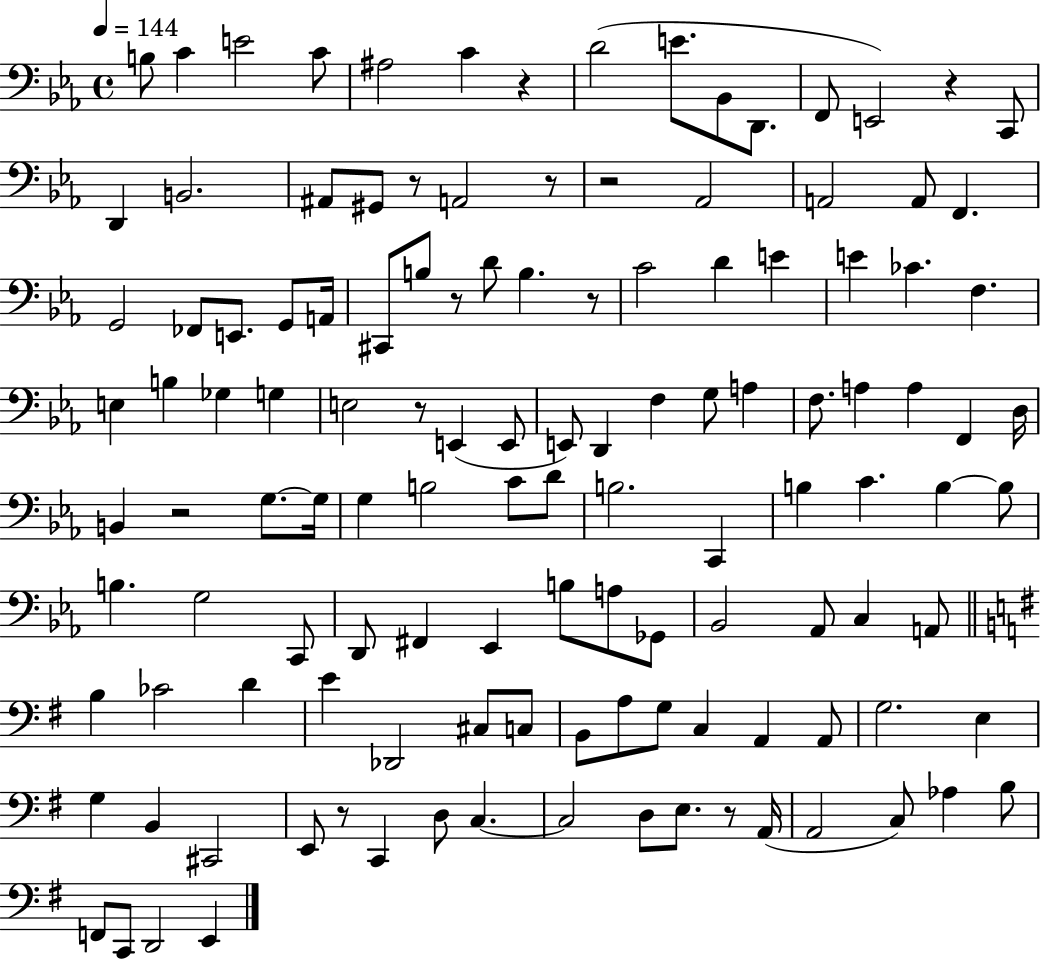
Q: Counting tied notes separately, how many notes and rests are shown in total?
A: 125